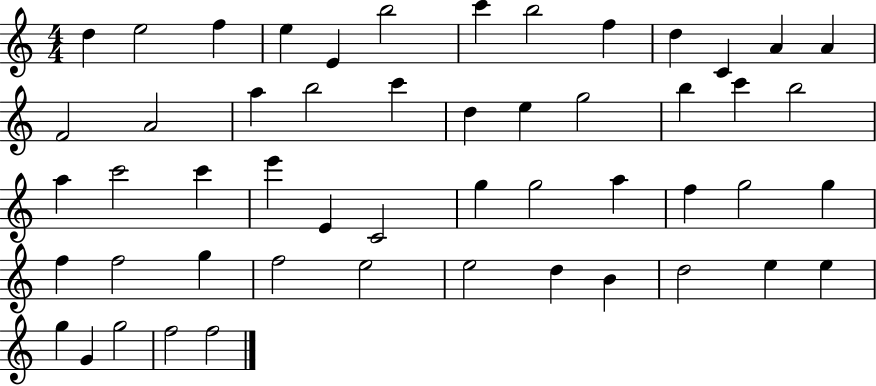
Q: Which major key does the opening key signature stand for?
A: C major